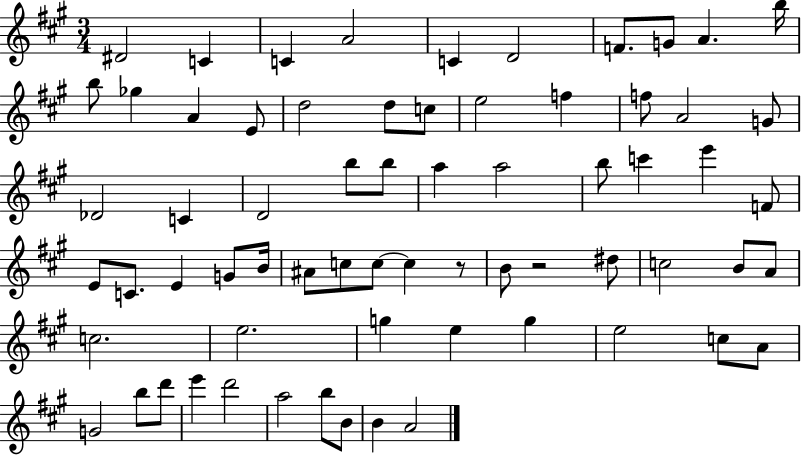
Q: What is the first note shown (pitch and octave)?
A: D#4